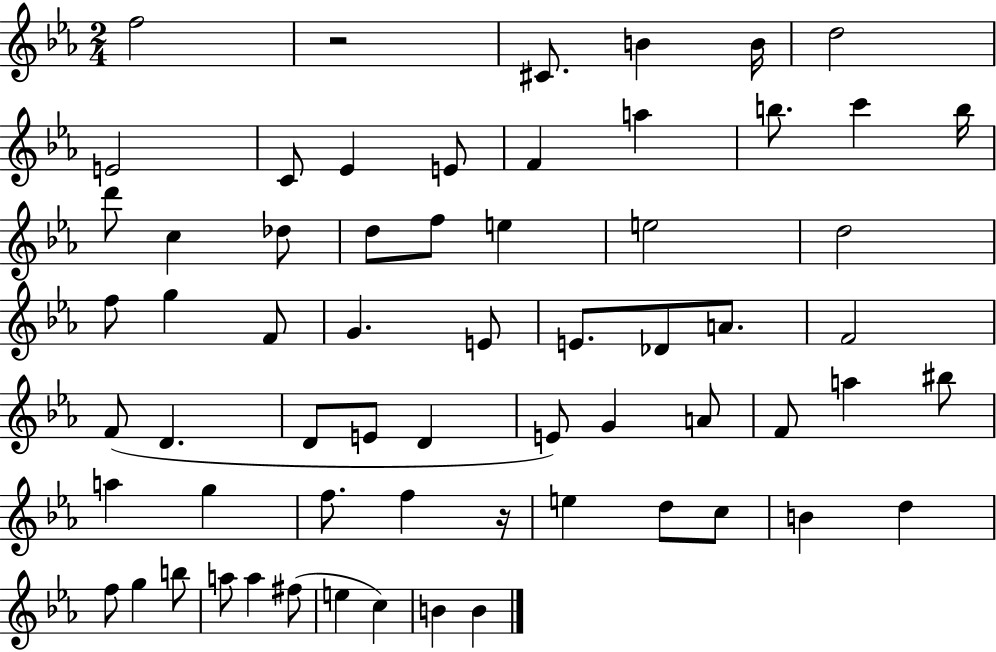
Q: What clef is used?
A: treble